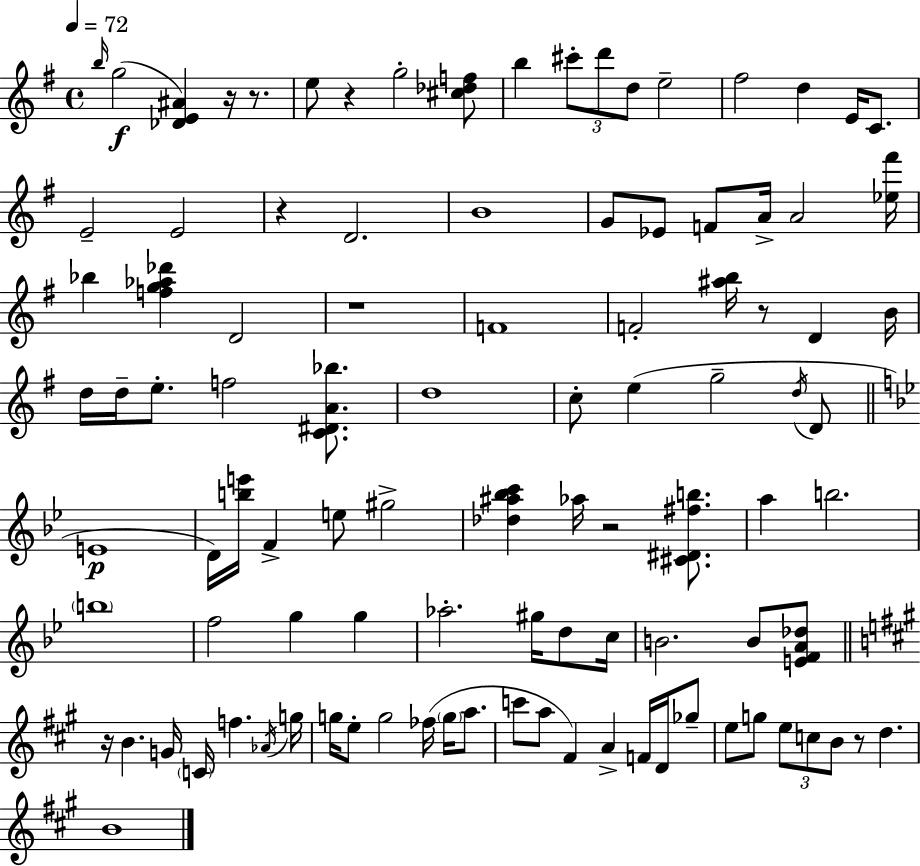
{B5/s} G5/h [Db4,E4,A#4]/q R/s R/e. E5/e R/q G5/h [C#5,Db5,F5]/e B5/q 3(C#6/e D6/e D5/e) E5/h F#5/h D5/q E4/s C4/e. E4/h E4/h R/q D4/h. B4/w G4/e Eb4/e F4/e A4/s A4/h [Eb5,F#6]/s Bb5/q [F5,G5,Ab5,Db6]/q D4/h R/w F4/w F4/h [A#5,B5]/s R/e D4/q B4/s D5/s D5/s E5/e. F5/h [C4,D#4,A4,Bb5]/e. D5/w C5/e E5/q G5/h {D5/s} D4/e E4/w D4/s [B5,E6]/s F4/q E5/e G#5/h [Db5,A#5,Bb5,C6]/q Ab5/s R/h [C#4,D#4,F#5,B5]/e. A5/q B5/h. B5/w F5/h G5/q G5/q Ab5/h. G#5/s D5/e C5/s B4/h. B4/e [E4,F4,A4,Db5]/e R/s B4/q. G4/s C4/s F5/q. {Ab4/s} G5/s G5/s E5/e G5/h Fb5/s G5/s A5/e. C6/e A5/e F#4/q A4/q F4/s D4/s Gb5/e E5/e G5/e 3(E5/e C5/e B4/e) R/e D5/q. B4/w